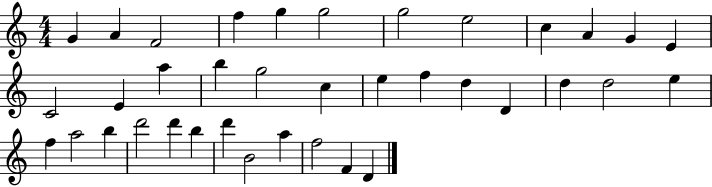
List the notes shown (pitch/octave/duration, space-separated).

G4/q A4/q F4/h F5/q G5/q G5/h G5/h E5/h C5/q A4/q G4/q E4/q C4/h E4/q A5/q B5/q G5/h C5/q E5/q F5/q D5/q D4/q D5/q D5/h E5/q F5/q A5/h B5/q D6/h D6/q B5/q D6/q B4/h A5/q F5/h F4/q D4/q